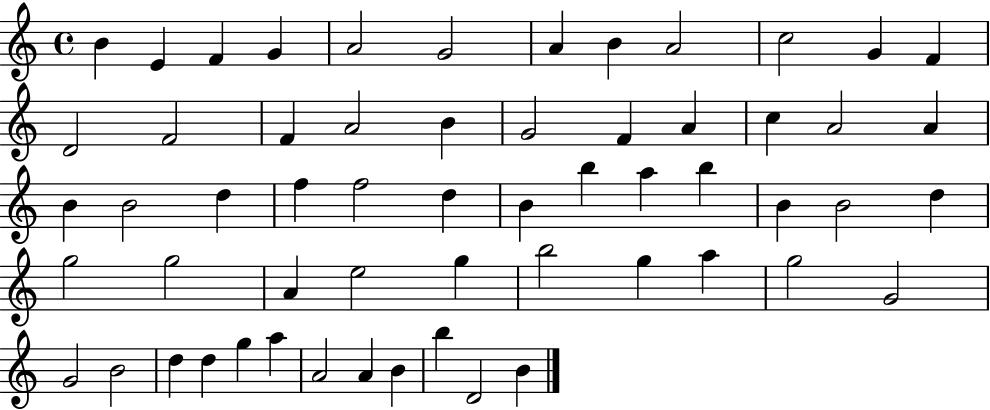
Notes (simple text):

B4/q E4/q F4/q G4/q A4/h G4/h A4/q B4/q A4/h C5/h G4/q F4/q D4/h F4/h F4/q A4/h B4/q G4/h F4/q A4/q C5/q A4/h A4/q B4/q B4/h D5/q F5/q F5/h D5/q B4/q B5/q A5/q B5/q B4/q B4/h D5/q G5/h G5/h A4/q E5/h G5/q B5/h G5/q A5/q G5/h G4/h G4/h B4/h D5/q D5/q G5/q A5/q A4/h A4/q B4/q B5/q D4/h B4/q